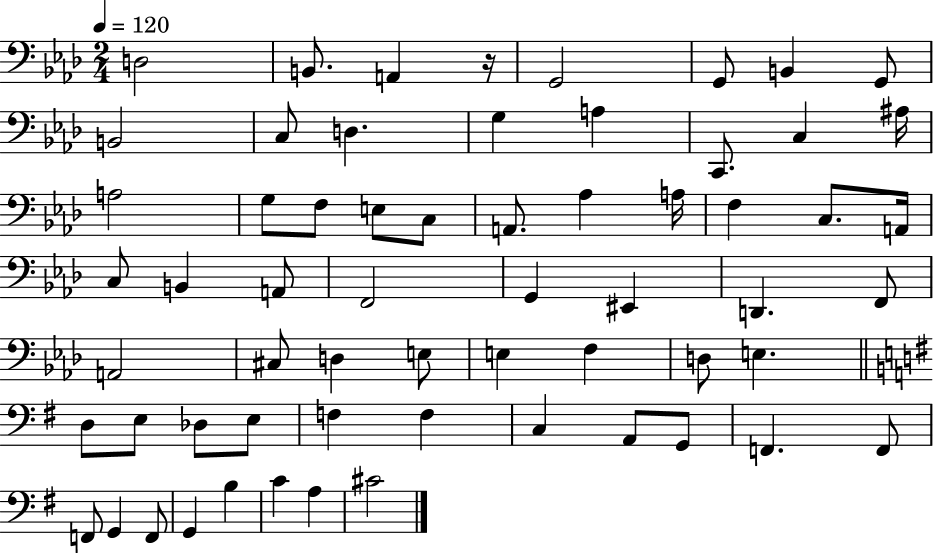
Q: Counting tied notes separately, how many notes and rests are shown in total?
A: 62